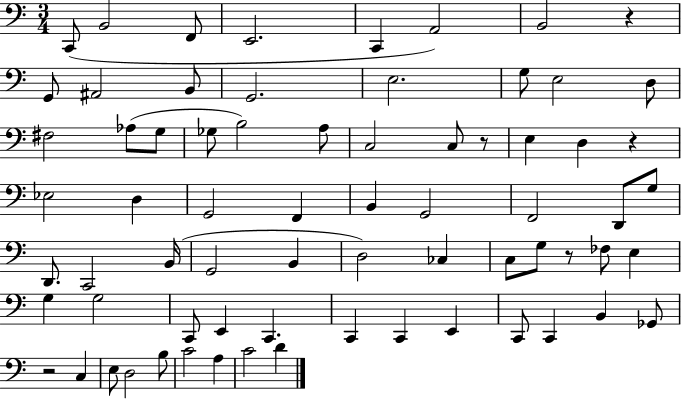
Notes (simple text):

C2/e B2/h F2/e E2/h. C2/q A2/h B2/h R/q G2/e A#2/h B2/e G2/h. E3/h. G3/e E3/h D3/e F#3/h Ab3/e G3/e Gb3/e B3/h A3/e C3/h C3/e R/e E3/q D3/q R/q Eb3/h D3/q G2/h F2/q B2/q G2/h F2/h D2/e G3/e D2/e. C2/h B2/s G2/h B2/q D3/h Cb3/q C3/e G3/e R/e Fb3/e E3/q G3/q G3/h C2/e E2/q C2/q. C2/q C2/q E2/q C2/e C2/q B2/q Gb2/e R/h C3/q E3/e D3/h B3/e C4/h A3/q C4/h D4/q